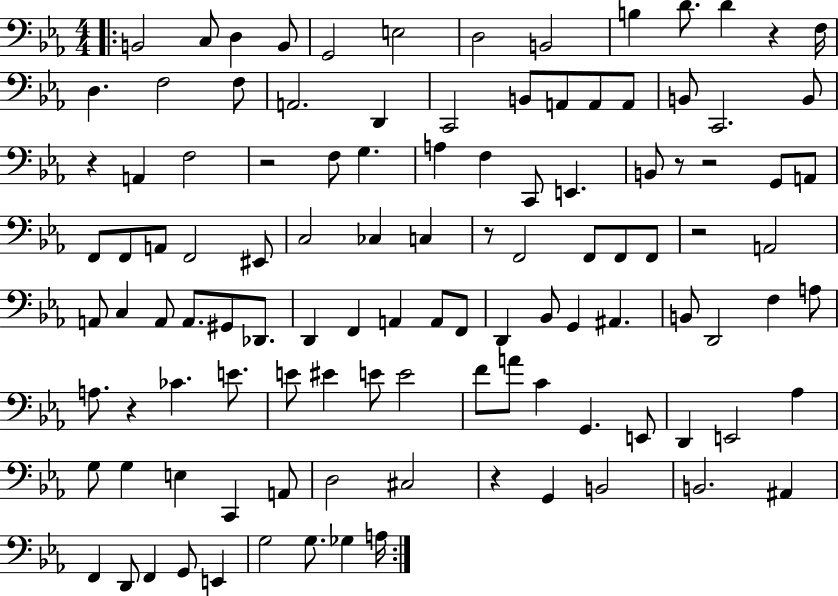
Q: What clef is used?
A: bass